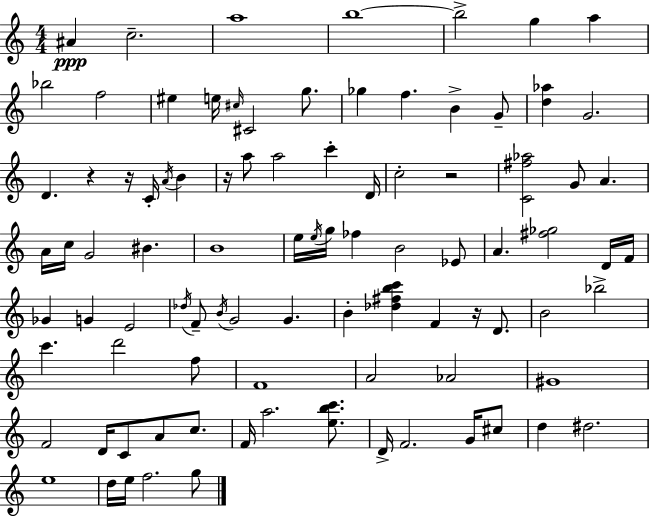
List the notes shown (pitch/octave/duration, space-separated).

A#4/q C5/h. A5/w B5/w B5/h G5/q A5/q Bb5/h F5/h E#5/q E5/s {C#5/s} C#4/h G5/e. Gb5/q F5/q. B4/q G4/e [D5,Ab5]/q G4/h. D4/q. R/q R/s C4/s {A4/s} B4/q R/s A5/e A5/h C6/q D4/s C5/h R/h [C4,F#5,Ab5]/h G4/e A4/q. A4/s C5/s G4/h B#4/q. B4/w E5/s {E5/s} G5/s Fb5/q B4/h Eb4/e A4/q. [F#5,Gb5]/h D4/s F4/s Gb4/q G4/q E4/h {Db5/s} F4/e {B4/s} G4/h G4/q. B4/q [Db5,F#5,B5,C6]/q F4/q R/s D4/e. B4/h Bb5/h C6/q. D6/h F5/e F4/w A4/h Ab4/h G#4/w F4/h D4/s C4/e A4/e C5/e. F4/s A5/h. [E5,B5,C6]/e. D4/s F4/h. G4/s C#5/e D5/q D#5/h. E5/w D5/s E5/s F5/h. G5/e